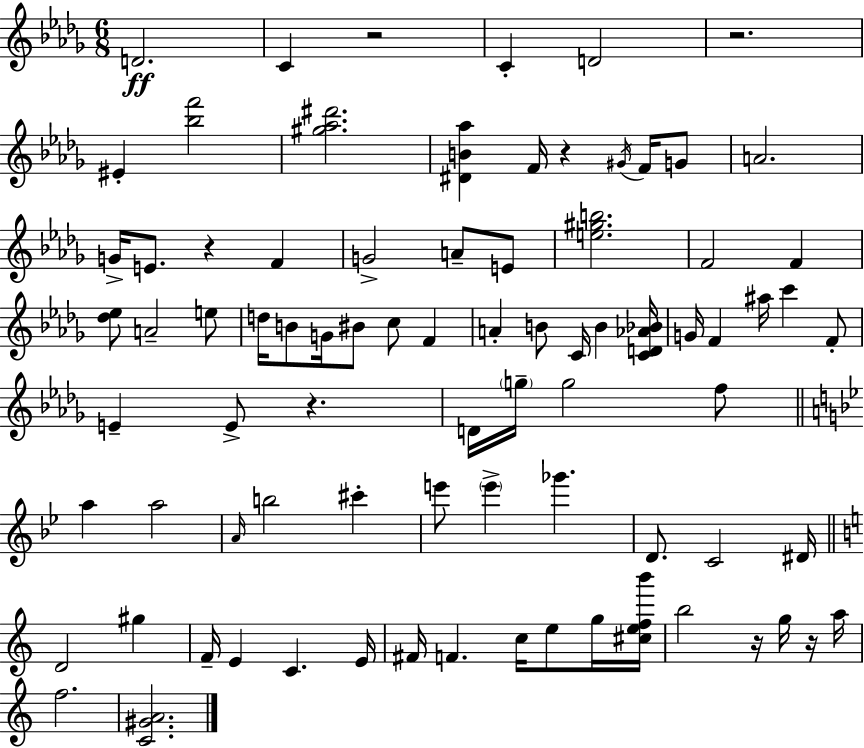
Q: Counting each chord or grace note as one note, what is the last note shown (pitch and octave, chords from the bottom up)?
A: [C4,G#4,A4]